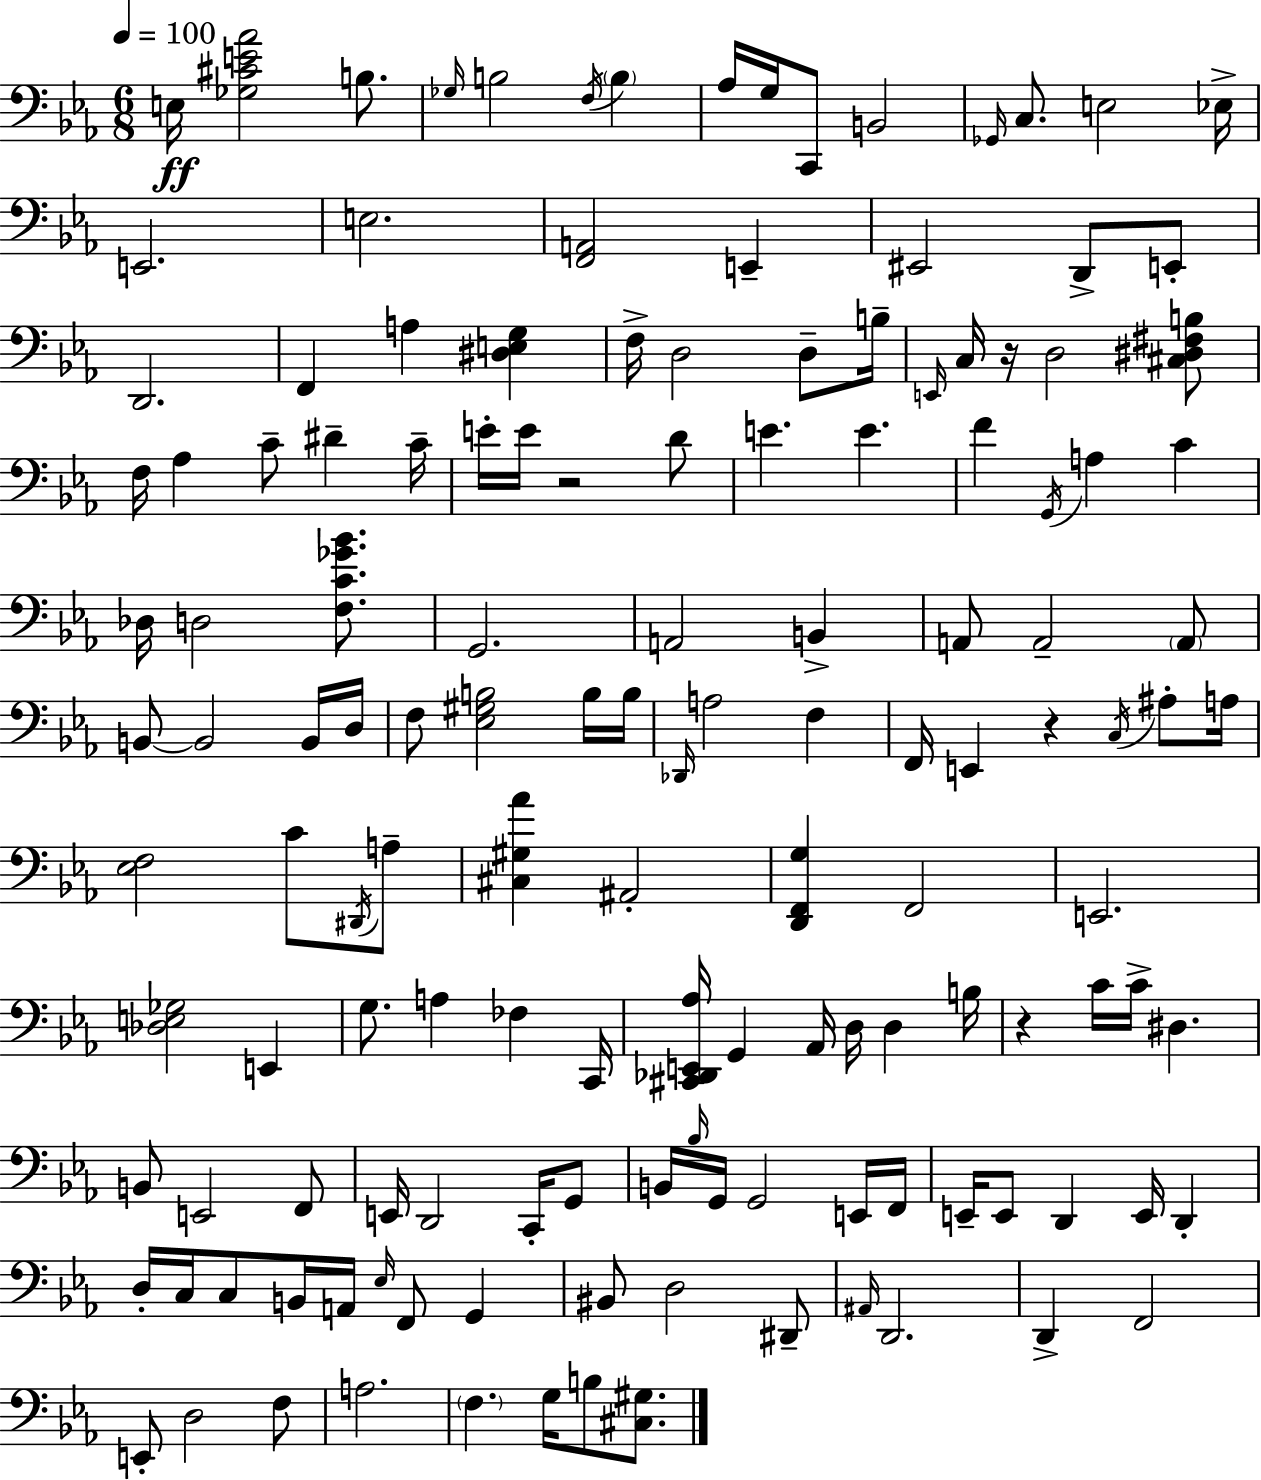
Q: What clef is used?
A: bass